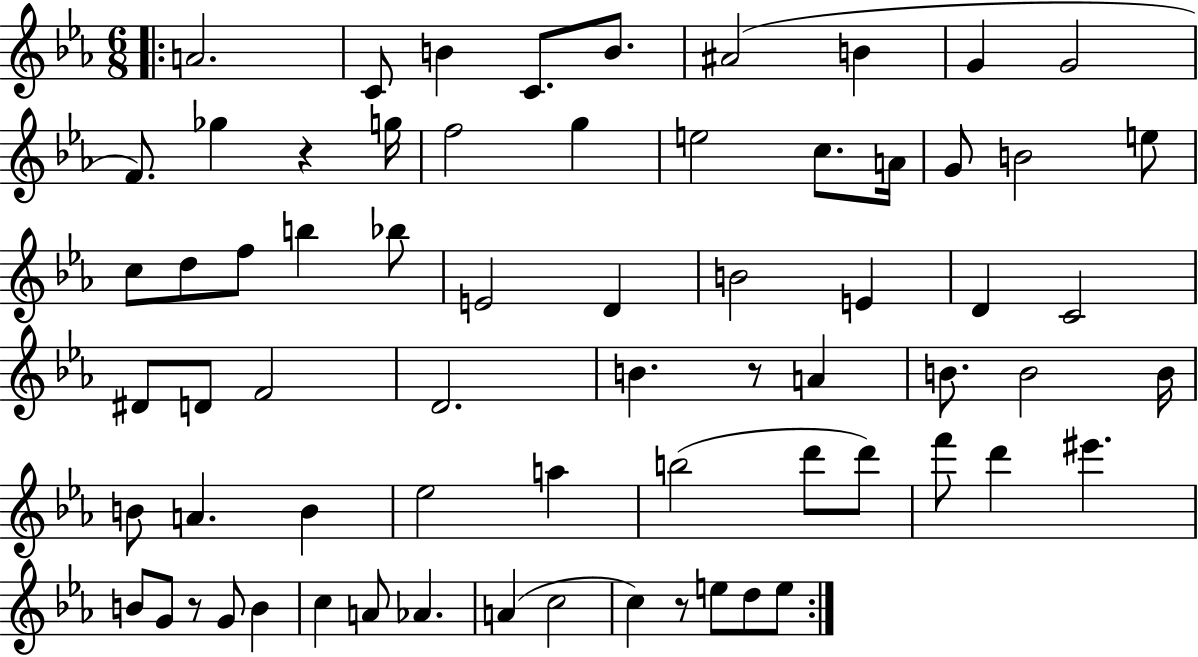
{
  \clef treble
  \numericTimeSignature
  \time 6/8
  \key ees \major
  \repeat volta 2 { \bar ".|:" a'2. | c'8 b'4 c'8. b'8. | ais'2( b'4 | g'4 g'2 | \break f'8.) ges''4 r4 g''16 | f''2 g''4 | e''2 c''8. a'16 | g'8 b'2 e''8 | \break c''8 d''8 f''8 b''4 bes''8 | e'2 d'4 | b'2 e'4 | d'4 c'2 | \break dis'8 d'8 f'2 | d'2. | b'4. r8 a'4 | b'8. b'2 b'16 | \break b'8 a'4. b'4 | ees''2 a''4 | b''2( d'''8 d'''8) | f'''8 d'''4 eis'''4. | \break b'8 g'8 r8 g'8 b'4 | c''4 a'8 aes'4. | a'4( c''2 | c''4) r8 e''8 d''8 e''8 | \break }
}